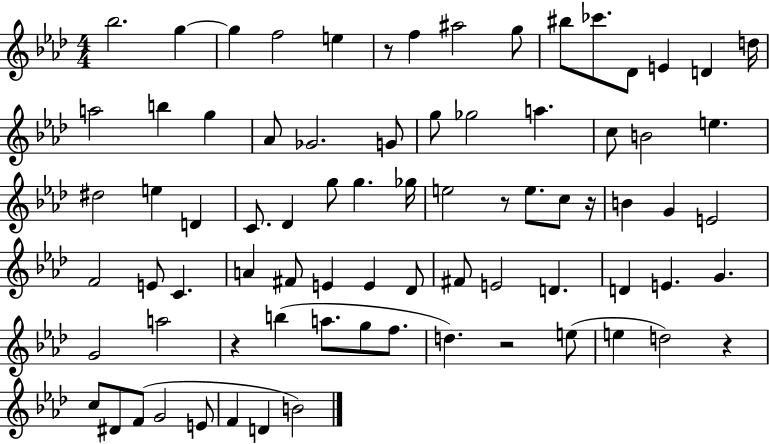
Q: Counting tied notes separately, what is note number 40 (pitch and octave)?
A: E4